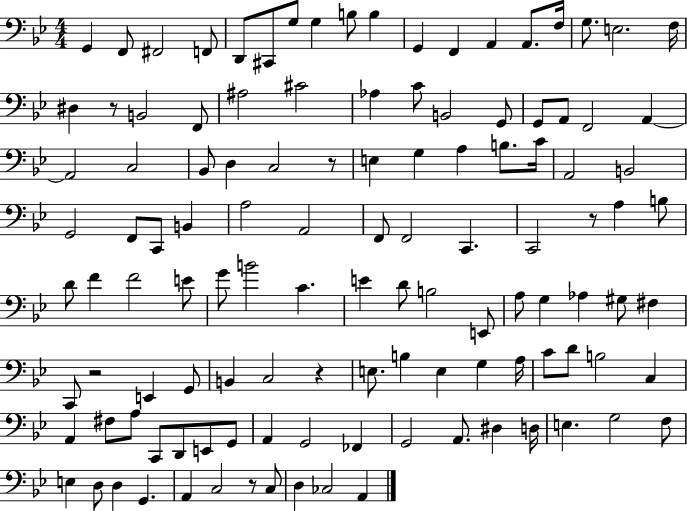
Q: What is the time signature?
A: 4/4